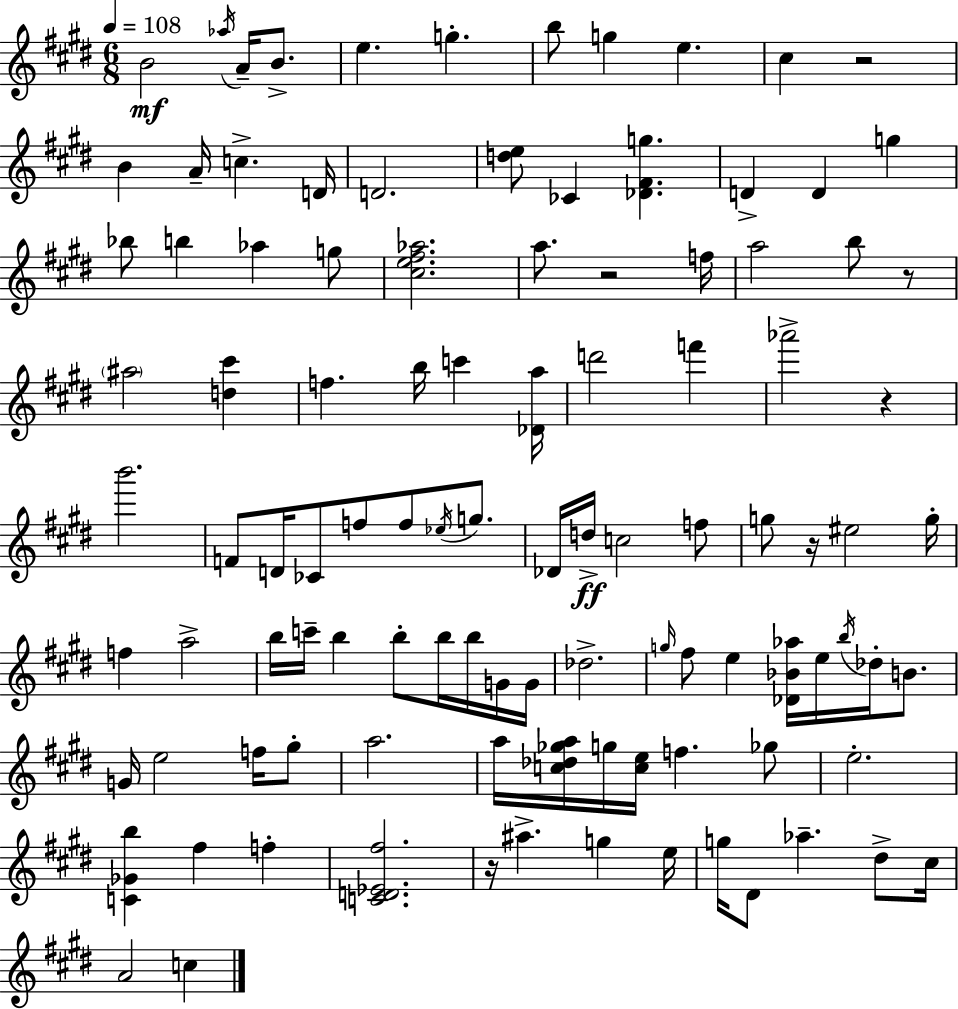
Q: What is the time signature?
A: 6/8